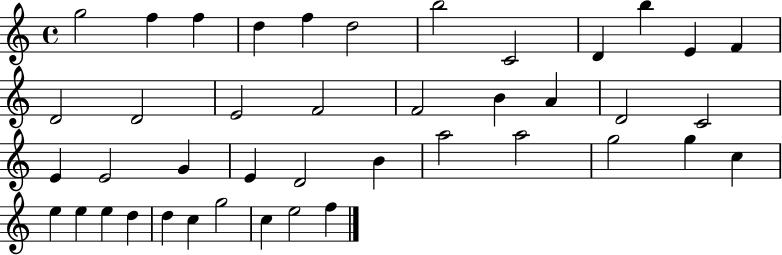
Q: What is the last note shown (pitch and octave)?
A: F5